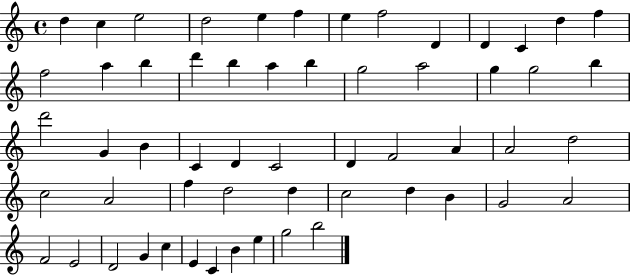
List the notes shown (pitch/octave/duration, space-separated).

D5/q C5/q E5/h D5/h E5/q F5/q E5/q F5/h D4/q D4/q C4/q D5/q F5/q F5/h A5/q B5/q D6/q B5/q A5/q B5/q G5/h A5/h G5/q G5/h B5/q D6/h G4/q B4/q C4/q D4/q C4/h D4/q F4/h A4/q A4/h D5/h C5/h A4/h F5/q D5/h D5/q C5/h D5/q B4/q G4/h A4/h F4/h E4/h D4/h G4/q C5/q E4/q C4/q B4/q E5/q G5/h B5/h